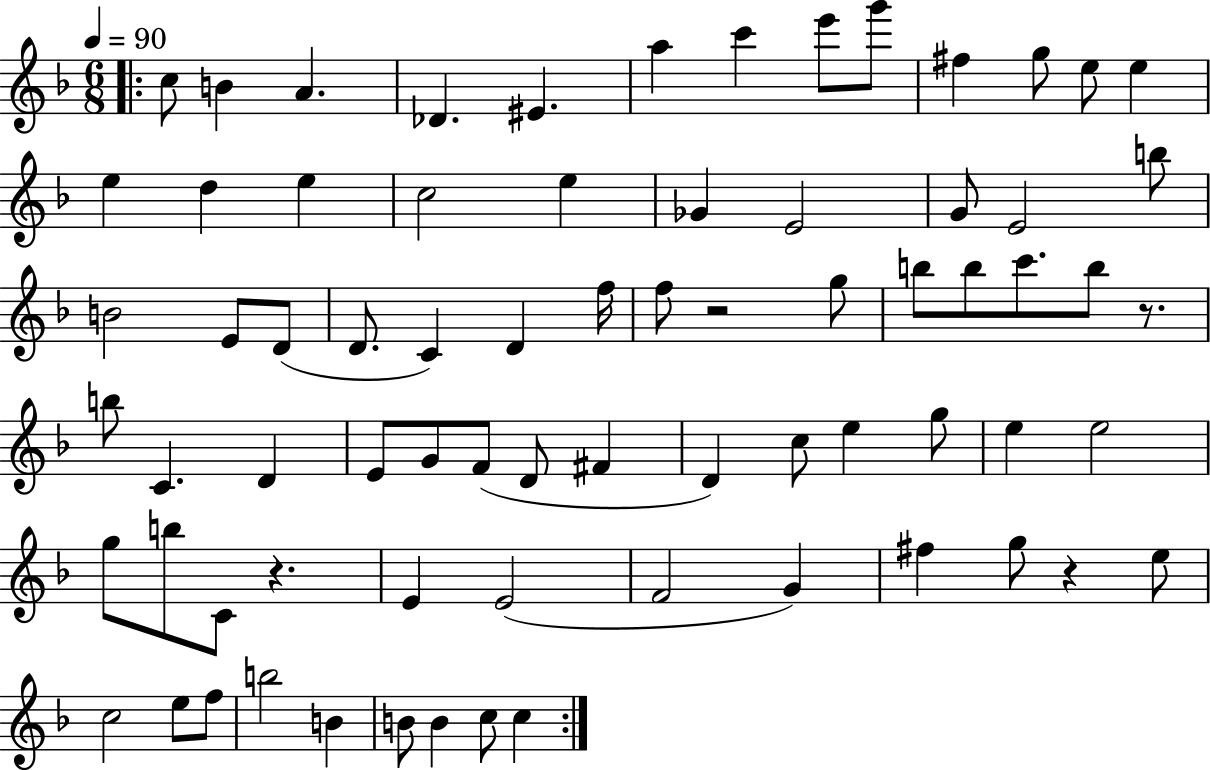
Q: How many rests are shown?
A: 4